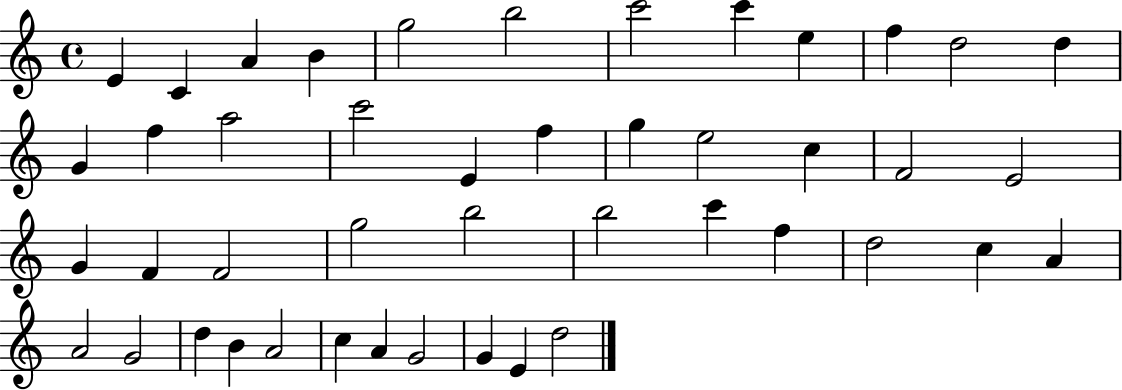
X:1
T:
M:C
L:1/8
K:C
E2 C2 A2 B2 | g4 b4 | c'4 c'2 e2 | f2 d4 d2 |
G2 f2 a4 | c'4 E2 f2 | g2 e4 c2 | F4 E4 |
G2 F2 F4 | g4 b4 | b4 c'2 f2 | d4 c2 A2 |
A4 G4 | d2 B2 A4 | c2 A2 G4 | G2 E2 d4 |]